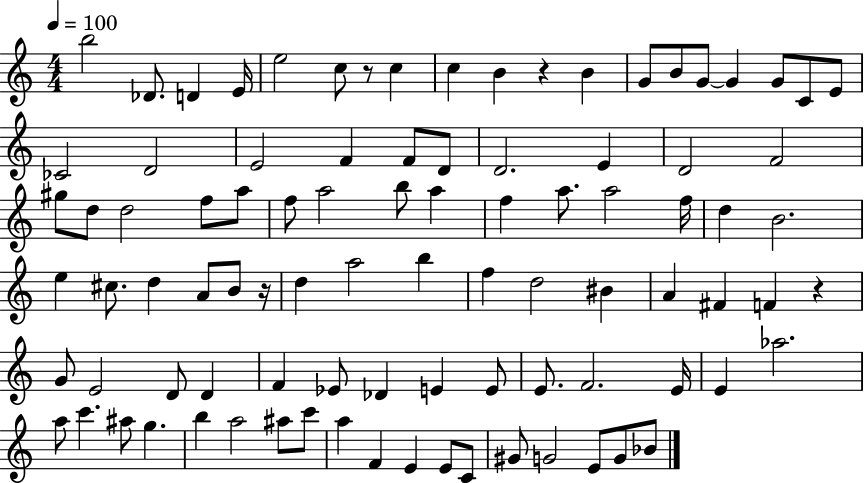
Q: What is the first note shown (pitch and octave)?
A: B5